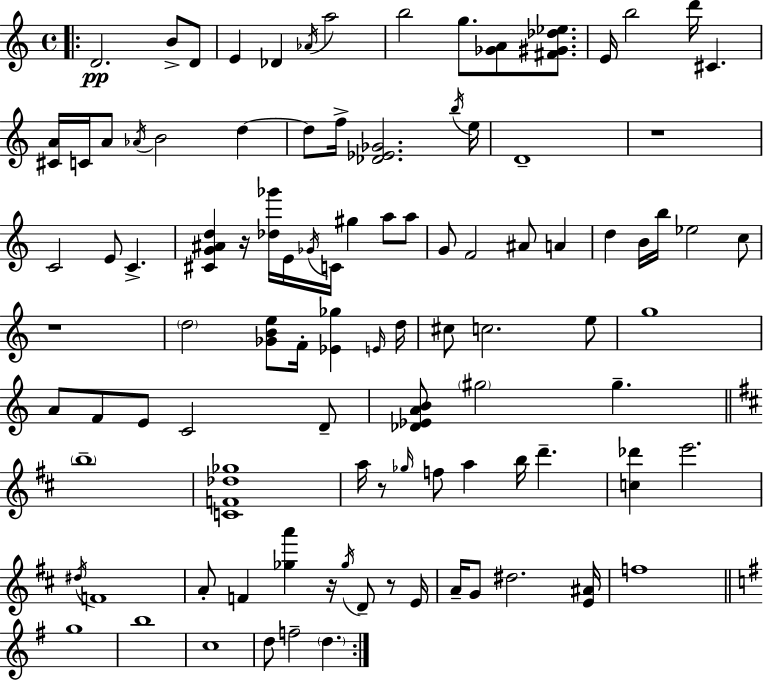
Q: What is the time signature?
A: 4/4